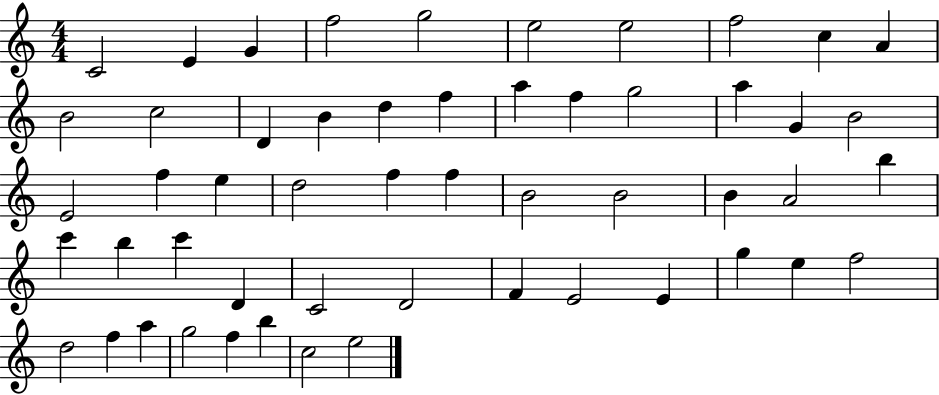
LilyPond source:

{
  \clef treble
  \numericTimeSignature
  \time 4/4
  \key c \major
  c'2 e'4 g'4 | f''2 g''2 | e''2 e''2 | f''2 c''4 a'4 | \break b'2 c''2 | d'4 b'4 d''4 f''4 | a''4 f''4 g''2 | a''4 g'4 b'2 | \break e'2 f''4 e''4 | d''2 f''4 f''4 | b'2 b'2 | b'4 a'2 b''4 | \break c'''4 b''4 c'''4 d'4 | c'2 d'2 | f'4 e'2 e'4 | g''4 e''4 f''2 | \break d''2 f''4 a''4 | g''2 f''4 b''4 | c''2 e''2 | \bar "|."
}